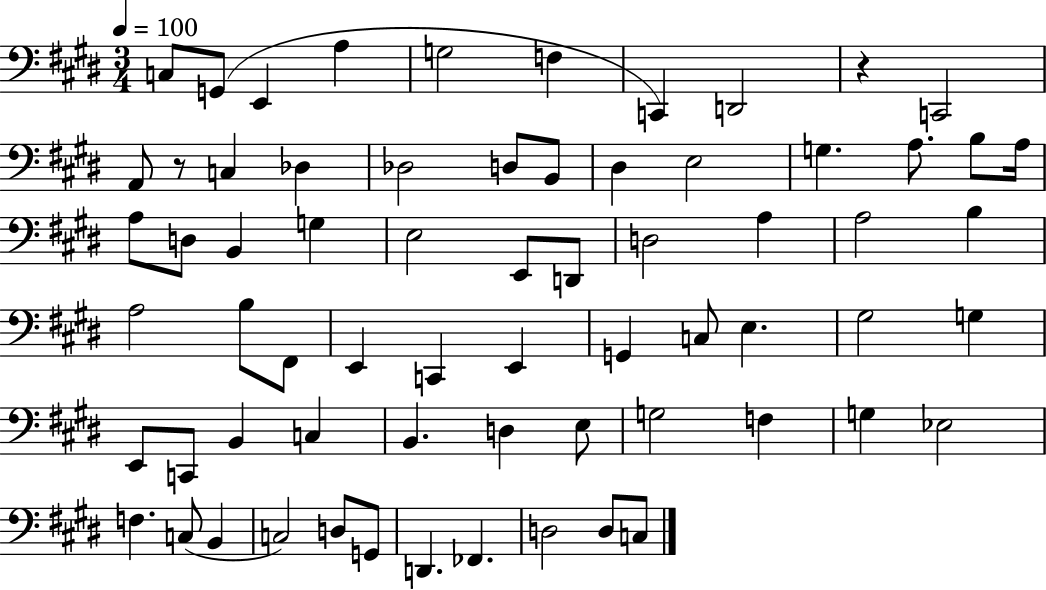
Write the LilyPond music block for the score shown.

{
  \clef bass
  \numericTimeSignature
  \time 3/4
  \key e \major
  \tempo 4 = 100
  c8 g,8( e,4 a4 | g2 f4 | c,4) d,2 | r4 c,2 | \break a,8 r8 c4 des4 | des2 d8 b,8 | dis4 e2 | g4. a8. b8 a16 | \break a8 d8 b,4 g4 | e2 e,8 d,8 | d2 a4 | a2 b4 | \break a2 b8 fis,8 | e,4 c,4 e,4 | g,4 c8 e4. | gis2 g4 | \break e,8 c,8 b,4 c4 | b,4. d4 e8 | g2 f4 | g4 ees2 | \break f4. c8( b,4 | c2) d8 g,8 | d,4. fes,4. | d2 d8 c8 | \break \bar "|."
}